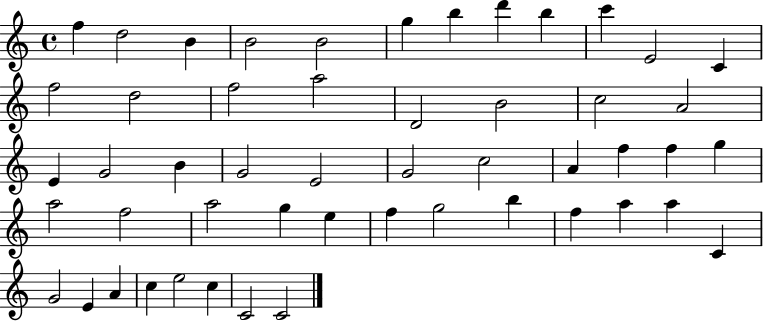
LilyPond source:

{
  \clef treble
  \time 4/4
  \defaultTimeSignature
  \key c \major
  f''4 d''2 b'4 | b'2 b'2 | g''4 b''4 d'''4 b''4 | c'''4 e'2 c'4 | \break f''2 d''2 | f''2 a''2 | d'2 b'2 | c''2 a'2 | \break e'4 g'2 b'4 | g'2 e'2 | g'2 c''2 | a'4 f''4 f''4 g''4 | \break a''2 f''2 | a''2 g''4 e''4 | f''4 g''2 b''4 | f''4 a''4 a''4 c'4 | \break g'2 e'4 a'4 | c''4 e''2 c''4 | c'2 c'2 | \bar "|."
}